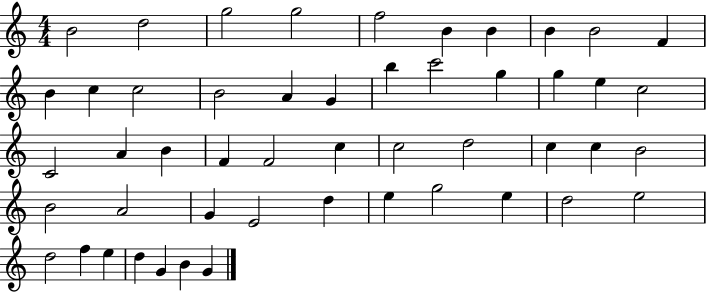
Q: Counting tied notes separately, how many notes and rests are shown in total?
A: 50